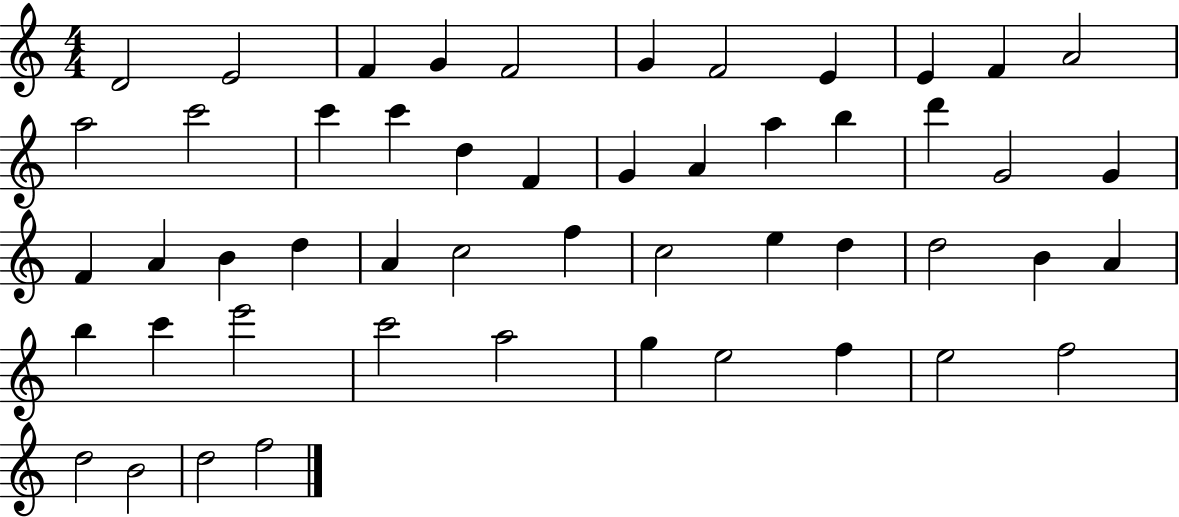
D4/h E4/h F4/q G4/q F4/h G4/q F4/h E4/q E4/q F4/q A4/h A5/h C6/h C6/q C6/q D5/q F4/q G4/q A4/q A5/q B5/q D6/q G4/h G4/q F4/q A4/q B4/q D5/q A4/q C5/h F5/q C5/h E5/q D5/q D5/h B4/q A4/q B5/q C6/q E6/h C6/h A5/h G5/q E5/h F5/q E5/h F5/h D5/h B4/h D5/h F5/h